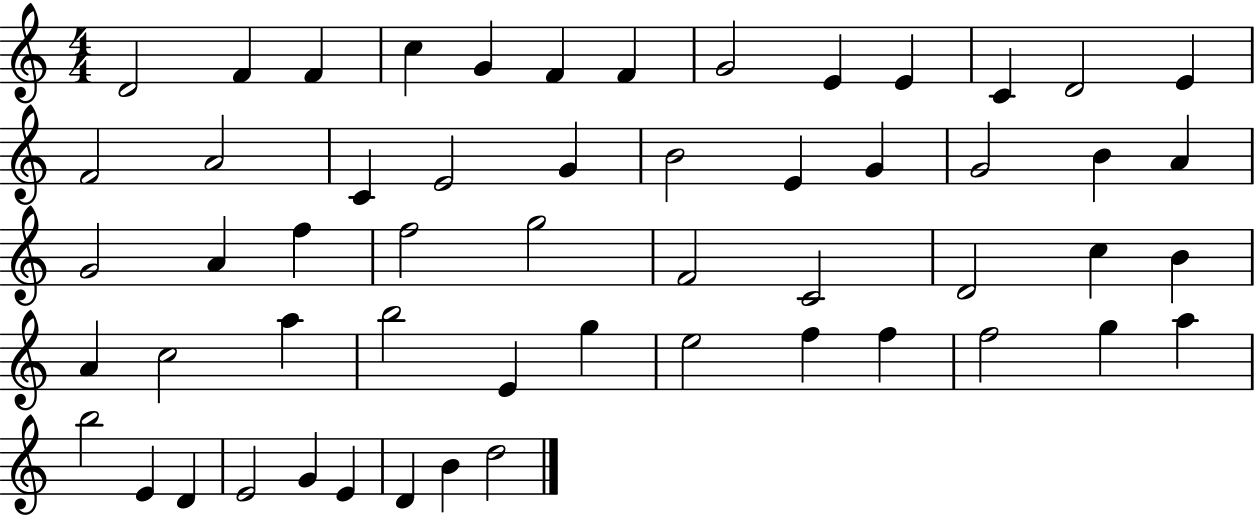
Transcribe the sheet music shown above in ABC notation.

X:1
T:
M:4/4
L:1/8
K:C
D4 F2 F2 | c2 G2 F2 F2 | G4 E2 E2 | C2 D4 E2 |
F4 A4 | C2 E4 G2 | B4 E2 G2 | G4 B2 A2 |
G4 A2 f2 | f4 g4 | F4 C4 | D4 c2 B2 |
A2 c4 a2 | b4 E2 g2 | e4 f2 f2 | f4 g2 a2 |
b4 E2 D2 | E4 G2 E2 | D2 B2 d4 |]